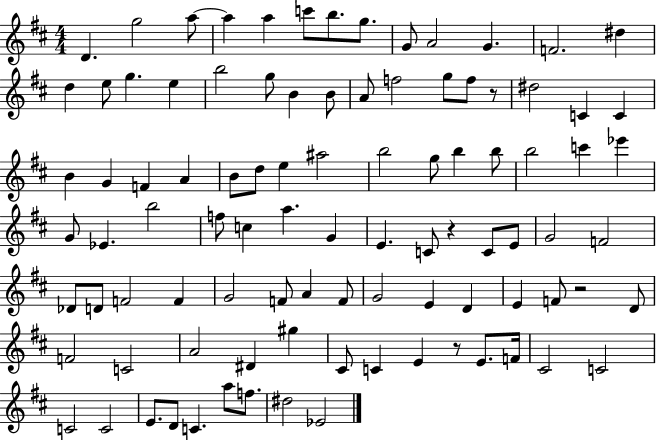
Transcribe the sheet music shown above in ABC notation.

X:1
T:
M:4/4
L:1/8
K:D
D3 g4 a- | a2 a2 =c' b3/2 g3/2 | G A4 G3 | =F6 ^d2 |
d2 e g3 e2 | b4 g B2 B | A =f4 g =f z | ^d4 =C2 =C2 |
B2 G2 =F2 A2 | B d e2 ^a4 | b4 g b2 b | b4 =c'2 _e'2 |
G _E3 b4 | =f =c2 a3 G2 | E3 =C z2 =C E | G4 =F4 |
_D =D =F4 =F2 | G4 =F A2 =F | G4 E2 D2 | E2 =F z4 D |
=F4 =C4 | A4 ^D2 ^g2 | C =C2 E2 z E3/2 =F/2 | C4 =C4 |
=C4 =C4 | E3/2 D =C3 a =f3/2 | ^d4 _E4 |]